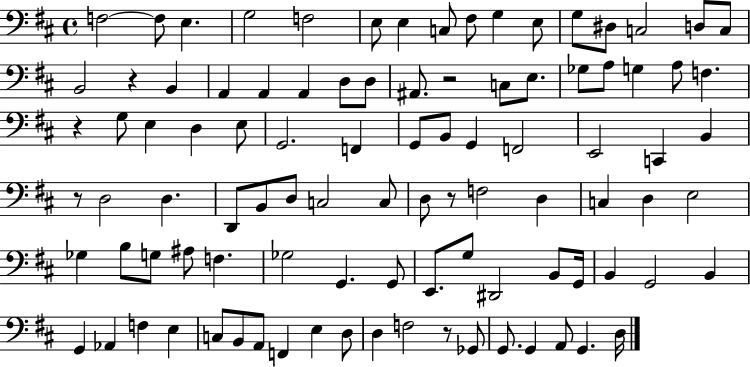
F3/h F3/e E3/q. G3/h F3/h E3/e E3/q C3/e F#3/e G3/q E3/e G3/e D#3/e C3/h D3/e C3/e B2/h R/q B2/q A2/q A2/q A2/q D3/e D3/e A#2/e. R/h C3/e E3/e. Gb3/e A3/e G3/q A3/e F3/q. R/q G3/e E3/q D3/q E3/e G2/h. F2/q G2/e B2/e G2/q F2/h E2/h C2/q B2/q R/e D3/h D3/q. D2/e B2/e D3/e C3/h C3/e D3/e R/e F3/h D3/q C3/q D3/q E3/h Gb3/q B3/e G3/e A#3/e F3/q. Gb3/h G2/q. G2/e E2/e. G3/e D#2/h B2/e G2/s B2/q G2/h B2/q G2/q Ab2/q F3/q E3/q C3/e B2/e A2/e F2/q E3/q D3/e D3/q F3/h R/e Gb2/e G2/e. G2/q A2/e G2/q. D3/s